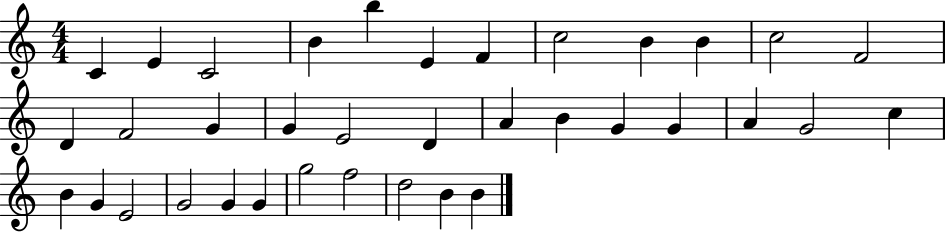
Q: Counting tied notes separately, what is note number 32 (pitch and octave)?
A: G5